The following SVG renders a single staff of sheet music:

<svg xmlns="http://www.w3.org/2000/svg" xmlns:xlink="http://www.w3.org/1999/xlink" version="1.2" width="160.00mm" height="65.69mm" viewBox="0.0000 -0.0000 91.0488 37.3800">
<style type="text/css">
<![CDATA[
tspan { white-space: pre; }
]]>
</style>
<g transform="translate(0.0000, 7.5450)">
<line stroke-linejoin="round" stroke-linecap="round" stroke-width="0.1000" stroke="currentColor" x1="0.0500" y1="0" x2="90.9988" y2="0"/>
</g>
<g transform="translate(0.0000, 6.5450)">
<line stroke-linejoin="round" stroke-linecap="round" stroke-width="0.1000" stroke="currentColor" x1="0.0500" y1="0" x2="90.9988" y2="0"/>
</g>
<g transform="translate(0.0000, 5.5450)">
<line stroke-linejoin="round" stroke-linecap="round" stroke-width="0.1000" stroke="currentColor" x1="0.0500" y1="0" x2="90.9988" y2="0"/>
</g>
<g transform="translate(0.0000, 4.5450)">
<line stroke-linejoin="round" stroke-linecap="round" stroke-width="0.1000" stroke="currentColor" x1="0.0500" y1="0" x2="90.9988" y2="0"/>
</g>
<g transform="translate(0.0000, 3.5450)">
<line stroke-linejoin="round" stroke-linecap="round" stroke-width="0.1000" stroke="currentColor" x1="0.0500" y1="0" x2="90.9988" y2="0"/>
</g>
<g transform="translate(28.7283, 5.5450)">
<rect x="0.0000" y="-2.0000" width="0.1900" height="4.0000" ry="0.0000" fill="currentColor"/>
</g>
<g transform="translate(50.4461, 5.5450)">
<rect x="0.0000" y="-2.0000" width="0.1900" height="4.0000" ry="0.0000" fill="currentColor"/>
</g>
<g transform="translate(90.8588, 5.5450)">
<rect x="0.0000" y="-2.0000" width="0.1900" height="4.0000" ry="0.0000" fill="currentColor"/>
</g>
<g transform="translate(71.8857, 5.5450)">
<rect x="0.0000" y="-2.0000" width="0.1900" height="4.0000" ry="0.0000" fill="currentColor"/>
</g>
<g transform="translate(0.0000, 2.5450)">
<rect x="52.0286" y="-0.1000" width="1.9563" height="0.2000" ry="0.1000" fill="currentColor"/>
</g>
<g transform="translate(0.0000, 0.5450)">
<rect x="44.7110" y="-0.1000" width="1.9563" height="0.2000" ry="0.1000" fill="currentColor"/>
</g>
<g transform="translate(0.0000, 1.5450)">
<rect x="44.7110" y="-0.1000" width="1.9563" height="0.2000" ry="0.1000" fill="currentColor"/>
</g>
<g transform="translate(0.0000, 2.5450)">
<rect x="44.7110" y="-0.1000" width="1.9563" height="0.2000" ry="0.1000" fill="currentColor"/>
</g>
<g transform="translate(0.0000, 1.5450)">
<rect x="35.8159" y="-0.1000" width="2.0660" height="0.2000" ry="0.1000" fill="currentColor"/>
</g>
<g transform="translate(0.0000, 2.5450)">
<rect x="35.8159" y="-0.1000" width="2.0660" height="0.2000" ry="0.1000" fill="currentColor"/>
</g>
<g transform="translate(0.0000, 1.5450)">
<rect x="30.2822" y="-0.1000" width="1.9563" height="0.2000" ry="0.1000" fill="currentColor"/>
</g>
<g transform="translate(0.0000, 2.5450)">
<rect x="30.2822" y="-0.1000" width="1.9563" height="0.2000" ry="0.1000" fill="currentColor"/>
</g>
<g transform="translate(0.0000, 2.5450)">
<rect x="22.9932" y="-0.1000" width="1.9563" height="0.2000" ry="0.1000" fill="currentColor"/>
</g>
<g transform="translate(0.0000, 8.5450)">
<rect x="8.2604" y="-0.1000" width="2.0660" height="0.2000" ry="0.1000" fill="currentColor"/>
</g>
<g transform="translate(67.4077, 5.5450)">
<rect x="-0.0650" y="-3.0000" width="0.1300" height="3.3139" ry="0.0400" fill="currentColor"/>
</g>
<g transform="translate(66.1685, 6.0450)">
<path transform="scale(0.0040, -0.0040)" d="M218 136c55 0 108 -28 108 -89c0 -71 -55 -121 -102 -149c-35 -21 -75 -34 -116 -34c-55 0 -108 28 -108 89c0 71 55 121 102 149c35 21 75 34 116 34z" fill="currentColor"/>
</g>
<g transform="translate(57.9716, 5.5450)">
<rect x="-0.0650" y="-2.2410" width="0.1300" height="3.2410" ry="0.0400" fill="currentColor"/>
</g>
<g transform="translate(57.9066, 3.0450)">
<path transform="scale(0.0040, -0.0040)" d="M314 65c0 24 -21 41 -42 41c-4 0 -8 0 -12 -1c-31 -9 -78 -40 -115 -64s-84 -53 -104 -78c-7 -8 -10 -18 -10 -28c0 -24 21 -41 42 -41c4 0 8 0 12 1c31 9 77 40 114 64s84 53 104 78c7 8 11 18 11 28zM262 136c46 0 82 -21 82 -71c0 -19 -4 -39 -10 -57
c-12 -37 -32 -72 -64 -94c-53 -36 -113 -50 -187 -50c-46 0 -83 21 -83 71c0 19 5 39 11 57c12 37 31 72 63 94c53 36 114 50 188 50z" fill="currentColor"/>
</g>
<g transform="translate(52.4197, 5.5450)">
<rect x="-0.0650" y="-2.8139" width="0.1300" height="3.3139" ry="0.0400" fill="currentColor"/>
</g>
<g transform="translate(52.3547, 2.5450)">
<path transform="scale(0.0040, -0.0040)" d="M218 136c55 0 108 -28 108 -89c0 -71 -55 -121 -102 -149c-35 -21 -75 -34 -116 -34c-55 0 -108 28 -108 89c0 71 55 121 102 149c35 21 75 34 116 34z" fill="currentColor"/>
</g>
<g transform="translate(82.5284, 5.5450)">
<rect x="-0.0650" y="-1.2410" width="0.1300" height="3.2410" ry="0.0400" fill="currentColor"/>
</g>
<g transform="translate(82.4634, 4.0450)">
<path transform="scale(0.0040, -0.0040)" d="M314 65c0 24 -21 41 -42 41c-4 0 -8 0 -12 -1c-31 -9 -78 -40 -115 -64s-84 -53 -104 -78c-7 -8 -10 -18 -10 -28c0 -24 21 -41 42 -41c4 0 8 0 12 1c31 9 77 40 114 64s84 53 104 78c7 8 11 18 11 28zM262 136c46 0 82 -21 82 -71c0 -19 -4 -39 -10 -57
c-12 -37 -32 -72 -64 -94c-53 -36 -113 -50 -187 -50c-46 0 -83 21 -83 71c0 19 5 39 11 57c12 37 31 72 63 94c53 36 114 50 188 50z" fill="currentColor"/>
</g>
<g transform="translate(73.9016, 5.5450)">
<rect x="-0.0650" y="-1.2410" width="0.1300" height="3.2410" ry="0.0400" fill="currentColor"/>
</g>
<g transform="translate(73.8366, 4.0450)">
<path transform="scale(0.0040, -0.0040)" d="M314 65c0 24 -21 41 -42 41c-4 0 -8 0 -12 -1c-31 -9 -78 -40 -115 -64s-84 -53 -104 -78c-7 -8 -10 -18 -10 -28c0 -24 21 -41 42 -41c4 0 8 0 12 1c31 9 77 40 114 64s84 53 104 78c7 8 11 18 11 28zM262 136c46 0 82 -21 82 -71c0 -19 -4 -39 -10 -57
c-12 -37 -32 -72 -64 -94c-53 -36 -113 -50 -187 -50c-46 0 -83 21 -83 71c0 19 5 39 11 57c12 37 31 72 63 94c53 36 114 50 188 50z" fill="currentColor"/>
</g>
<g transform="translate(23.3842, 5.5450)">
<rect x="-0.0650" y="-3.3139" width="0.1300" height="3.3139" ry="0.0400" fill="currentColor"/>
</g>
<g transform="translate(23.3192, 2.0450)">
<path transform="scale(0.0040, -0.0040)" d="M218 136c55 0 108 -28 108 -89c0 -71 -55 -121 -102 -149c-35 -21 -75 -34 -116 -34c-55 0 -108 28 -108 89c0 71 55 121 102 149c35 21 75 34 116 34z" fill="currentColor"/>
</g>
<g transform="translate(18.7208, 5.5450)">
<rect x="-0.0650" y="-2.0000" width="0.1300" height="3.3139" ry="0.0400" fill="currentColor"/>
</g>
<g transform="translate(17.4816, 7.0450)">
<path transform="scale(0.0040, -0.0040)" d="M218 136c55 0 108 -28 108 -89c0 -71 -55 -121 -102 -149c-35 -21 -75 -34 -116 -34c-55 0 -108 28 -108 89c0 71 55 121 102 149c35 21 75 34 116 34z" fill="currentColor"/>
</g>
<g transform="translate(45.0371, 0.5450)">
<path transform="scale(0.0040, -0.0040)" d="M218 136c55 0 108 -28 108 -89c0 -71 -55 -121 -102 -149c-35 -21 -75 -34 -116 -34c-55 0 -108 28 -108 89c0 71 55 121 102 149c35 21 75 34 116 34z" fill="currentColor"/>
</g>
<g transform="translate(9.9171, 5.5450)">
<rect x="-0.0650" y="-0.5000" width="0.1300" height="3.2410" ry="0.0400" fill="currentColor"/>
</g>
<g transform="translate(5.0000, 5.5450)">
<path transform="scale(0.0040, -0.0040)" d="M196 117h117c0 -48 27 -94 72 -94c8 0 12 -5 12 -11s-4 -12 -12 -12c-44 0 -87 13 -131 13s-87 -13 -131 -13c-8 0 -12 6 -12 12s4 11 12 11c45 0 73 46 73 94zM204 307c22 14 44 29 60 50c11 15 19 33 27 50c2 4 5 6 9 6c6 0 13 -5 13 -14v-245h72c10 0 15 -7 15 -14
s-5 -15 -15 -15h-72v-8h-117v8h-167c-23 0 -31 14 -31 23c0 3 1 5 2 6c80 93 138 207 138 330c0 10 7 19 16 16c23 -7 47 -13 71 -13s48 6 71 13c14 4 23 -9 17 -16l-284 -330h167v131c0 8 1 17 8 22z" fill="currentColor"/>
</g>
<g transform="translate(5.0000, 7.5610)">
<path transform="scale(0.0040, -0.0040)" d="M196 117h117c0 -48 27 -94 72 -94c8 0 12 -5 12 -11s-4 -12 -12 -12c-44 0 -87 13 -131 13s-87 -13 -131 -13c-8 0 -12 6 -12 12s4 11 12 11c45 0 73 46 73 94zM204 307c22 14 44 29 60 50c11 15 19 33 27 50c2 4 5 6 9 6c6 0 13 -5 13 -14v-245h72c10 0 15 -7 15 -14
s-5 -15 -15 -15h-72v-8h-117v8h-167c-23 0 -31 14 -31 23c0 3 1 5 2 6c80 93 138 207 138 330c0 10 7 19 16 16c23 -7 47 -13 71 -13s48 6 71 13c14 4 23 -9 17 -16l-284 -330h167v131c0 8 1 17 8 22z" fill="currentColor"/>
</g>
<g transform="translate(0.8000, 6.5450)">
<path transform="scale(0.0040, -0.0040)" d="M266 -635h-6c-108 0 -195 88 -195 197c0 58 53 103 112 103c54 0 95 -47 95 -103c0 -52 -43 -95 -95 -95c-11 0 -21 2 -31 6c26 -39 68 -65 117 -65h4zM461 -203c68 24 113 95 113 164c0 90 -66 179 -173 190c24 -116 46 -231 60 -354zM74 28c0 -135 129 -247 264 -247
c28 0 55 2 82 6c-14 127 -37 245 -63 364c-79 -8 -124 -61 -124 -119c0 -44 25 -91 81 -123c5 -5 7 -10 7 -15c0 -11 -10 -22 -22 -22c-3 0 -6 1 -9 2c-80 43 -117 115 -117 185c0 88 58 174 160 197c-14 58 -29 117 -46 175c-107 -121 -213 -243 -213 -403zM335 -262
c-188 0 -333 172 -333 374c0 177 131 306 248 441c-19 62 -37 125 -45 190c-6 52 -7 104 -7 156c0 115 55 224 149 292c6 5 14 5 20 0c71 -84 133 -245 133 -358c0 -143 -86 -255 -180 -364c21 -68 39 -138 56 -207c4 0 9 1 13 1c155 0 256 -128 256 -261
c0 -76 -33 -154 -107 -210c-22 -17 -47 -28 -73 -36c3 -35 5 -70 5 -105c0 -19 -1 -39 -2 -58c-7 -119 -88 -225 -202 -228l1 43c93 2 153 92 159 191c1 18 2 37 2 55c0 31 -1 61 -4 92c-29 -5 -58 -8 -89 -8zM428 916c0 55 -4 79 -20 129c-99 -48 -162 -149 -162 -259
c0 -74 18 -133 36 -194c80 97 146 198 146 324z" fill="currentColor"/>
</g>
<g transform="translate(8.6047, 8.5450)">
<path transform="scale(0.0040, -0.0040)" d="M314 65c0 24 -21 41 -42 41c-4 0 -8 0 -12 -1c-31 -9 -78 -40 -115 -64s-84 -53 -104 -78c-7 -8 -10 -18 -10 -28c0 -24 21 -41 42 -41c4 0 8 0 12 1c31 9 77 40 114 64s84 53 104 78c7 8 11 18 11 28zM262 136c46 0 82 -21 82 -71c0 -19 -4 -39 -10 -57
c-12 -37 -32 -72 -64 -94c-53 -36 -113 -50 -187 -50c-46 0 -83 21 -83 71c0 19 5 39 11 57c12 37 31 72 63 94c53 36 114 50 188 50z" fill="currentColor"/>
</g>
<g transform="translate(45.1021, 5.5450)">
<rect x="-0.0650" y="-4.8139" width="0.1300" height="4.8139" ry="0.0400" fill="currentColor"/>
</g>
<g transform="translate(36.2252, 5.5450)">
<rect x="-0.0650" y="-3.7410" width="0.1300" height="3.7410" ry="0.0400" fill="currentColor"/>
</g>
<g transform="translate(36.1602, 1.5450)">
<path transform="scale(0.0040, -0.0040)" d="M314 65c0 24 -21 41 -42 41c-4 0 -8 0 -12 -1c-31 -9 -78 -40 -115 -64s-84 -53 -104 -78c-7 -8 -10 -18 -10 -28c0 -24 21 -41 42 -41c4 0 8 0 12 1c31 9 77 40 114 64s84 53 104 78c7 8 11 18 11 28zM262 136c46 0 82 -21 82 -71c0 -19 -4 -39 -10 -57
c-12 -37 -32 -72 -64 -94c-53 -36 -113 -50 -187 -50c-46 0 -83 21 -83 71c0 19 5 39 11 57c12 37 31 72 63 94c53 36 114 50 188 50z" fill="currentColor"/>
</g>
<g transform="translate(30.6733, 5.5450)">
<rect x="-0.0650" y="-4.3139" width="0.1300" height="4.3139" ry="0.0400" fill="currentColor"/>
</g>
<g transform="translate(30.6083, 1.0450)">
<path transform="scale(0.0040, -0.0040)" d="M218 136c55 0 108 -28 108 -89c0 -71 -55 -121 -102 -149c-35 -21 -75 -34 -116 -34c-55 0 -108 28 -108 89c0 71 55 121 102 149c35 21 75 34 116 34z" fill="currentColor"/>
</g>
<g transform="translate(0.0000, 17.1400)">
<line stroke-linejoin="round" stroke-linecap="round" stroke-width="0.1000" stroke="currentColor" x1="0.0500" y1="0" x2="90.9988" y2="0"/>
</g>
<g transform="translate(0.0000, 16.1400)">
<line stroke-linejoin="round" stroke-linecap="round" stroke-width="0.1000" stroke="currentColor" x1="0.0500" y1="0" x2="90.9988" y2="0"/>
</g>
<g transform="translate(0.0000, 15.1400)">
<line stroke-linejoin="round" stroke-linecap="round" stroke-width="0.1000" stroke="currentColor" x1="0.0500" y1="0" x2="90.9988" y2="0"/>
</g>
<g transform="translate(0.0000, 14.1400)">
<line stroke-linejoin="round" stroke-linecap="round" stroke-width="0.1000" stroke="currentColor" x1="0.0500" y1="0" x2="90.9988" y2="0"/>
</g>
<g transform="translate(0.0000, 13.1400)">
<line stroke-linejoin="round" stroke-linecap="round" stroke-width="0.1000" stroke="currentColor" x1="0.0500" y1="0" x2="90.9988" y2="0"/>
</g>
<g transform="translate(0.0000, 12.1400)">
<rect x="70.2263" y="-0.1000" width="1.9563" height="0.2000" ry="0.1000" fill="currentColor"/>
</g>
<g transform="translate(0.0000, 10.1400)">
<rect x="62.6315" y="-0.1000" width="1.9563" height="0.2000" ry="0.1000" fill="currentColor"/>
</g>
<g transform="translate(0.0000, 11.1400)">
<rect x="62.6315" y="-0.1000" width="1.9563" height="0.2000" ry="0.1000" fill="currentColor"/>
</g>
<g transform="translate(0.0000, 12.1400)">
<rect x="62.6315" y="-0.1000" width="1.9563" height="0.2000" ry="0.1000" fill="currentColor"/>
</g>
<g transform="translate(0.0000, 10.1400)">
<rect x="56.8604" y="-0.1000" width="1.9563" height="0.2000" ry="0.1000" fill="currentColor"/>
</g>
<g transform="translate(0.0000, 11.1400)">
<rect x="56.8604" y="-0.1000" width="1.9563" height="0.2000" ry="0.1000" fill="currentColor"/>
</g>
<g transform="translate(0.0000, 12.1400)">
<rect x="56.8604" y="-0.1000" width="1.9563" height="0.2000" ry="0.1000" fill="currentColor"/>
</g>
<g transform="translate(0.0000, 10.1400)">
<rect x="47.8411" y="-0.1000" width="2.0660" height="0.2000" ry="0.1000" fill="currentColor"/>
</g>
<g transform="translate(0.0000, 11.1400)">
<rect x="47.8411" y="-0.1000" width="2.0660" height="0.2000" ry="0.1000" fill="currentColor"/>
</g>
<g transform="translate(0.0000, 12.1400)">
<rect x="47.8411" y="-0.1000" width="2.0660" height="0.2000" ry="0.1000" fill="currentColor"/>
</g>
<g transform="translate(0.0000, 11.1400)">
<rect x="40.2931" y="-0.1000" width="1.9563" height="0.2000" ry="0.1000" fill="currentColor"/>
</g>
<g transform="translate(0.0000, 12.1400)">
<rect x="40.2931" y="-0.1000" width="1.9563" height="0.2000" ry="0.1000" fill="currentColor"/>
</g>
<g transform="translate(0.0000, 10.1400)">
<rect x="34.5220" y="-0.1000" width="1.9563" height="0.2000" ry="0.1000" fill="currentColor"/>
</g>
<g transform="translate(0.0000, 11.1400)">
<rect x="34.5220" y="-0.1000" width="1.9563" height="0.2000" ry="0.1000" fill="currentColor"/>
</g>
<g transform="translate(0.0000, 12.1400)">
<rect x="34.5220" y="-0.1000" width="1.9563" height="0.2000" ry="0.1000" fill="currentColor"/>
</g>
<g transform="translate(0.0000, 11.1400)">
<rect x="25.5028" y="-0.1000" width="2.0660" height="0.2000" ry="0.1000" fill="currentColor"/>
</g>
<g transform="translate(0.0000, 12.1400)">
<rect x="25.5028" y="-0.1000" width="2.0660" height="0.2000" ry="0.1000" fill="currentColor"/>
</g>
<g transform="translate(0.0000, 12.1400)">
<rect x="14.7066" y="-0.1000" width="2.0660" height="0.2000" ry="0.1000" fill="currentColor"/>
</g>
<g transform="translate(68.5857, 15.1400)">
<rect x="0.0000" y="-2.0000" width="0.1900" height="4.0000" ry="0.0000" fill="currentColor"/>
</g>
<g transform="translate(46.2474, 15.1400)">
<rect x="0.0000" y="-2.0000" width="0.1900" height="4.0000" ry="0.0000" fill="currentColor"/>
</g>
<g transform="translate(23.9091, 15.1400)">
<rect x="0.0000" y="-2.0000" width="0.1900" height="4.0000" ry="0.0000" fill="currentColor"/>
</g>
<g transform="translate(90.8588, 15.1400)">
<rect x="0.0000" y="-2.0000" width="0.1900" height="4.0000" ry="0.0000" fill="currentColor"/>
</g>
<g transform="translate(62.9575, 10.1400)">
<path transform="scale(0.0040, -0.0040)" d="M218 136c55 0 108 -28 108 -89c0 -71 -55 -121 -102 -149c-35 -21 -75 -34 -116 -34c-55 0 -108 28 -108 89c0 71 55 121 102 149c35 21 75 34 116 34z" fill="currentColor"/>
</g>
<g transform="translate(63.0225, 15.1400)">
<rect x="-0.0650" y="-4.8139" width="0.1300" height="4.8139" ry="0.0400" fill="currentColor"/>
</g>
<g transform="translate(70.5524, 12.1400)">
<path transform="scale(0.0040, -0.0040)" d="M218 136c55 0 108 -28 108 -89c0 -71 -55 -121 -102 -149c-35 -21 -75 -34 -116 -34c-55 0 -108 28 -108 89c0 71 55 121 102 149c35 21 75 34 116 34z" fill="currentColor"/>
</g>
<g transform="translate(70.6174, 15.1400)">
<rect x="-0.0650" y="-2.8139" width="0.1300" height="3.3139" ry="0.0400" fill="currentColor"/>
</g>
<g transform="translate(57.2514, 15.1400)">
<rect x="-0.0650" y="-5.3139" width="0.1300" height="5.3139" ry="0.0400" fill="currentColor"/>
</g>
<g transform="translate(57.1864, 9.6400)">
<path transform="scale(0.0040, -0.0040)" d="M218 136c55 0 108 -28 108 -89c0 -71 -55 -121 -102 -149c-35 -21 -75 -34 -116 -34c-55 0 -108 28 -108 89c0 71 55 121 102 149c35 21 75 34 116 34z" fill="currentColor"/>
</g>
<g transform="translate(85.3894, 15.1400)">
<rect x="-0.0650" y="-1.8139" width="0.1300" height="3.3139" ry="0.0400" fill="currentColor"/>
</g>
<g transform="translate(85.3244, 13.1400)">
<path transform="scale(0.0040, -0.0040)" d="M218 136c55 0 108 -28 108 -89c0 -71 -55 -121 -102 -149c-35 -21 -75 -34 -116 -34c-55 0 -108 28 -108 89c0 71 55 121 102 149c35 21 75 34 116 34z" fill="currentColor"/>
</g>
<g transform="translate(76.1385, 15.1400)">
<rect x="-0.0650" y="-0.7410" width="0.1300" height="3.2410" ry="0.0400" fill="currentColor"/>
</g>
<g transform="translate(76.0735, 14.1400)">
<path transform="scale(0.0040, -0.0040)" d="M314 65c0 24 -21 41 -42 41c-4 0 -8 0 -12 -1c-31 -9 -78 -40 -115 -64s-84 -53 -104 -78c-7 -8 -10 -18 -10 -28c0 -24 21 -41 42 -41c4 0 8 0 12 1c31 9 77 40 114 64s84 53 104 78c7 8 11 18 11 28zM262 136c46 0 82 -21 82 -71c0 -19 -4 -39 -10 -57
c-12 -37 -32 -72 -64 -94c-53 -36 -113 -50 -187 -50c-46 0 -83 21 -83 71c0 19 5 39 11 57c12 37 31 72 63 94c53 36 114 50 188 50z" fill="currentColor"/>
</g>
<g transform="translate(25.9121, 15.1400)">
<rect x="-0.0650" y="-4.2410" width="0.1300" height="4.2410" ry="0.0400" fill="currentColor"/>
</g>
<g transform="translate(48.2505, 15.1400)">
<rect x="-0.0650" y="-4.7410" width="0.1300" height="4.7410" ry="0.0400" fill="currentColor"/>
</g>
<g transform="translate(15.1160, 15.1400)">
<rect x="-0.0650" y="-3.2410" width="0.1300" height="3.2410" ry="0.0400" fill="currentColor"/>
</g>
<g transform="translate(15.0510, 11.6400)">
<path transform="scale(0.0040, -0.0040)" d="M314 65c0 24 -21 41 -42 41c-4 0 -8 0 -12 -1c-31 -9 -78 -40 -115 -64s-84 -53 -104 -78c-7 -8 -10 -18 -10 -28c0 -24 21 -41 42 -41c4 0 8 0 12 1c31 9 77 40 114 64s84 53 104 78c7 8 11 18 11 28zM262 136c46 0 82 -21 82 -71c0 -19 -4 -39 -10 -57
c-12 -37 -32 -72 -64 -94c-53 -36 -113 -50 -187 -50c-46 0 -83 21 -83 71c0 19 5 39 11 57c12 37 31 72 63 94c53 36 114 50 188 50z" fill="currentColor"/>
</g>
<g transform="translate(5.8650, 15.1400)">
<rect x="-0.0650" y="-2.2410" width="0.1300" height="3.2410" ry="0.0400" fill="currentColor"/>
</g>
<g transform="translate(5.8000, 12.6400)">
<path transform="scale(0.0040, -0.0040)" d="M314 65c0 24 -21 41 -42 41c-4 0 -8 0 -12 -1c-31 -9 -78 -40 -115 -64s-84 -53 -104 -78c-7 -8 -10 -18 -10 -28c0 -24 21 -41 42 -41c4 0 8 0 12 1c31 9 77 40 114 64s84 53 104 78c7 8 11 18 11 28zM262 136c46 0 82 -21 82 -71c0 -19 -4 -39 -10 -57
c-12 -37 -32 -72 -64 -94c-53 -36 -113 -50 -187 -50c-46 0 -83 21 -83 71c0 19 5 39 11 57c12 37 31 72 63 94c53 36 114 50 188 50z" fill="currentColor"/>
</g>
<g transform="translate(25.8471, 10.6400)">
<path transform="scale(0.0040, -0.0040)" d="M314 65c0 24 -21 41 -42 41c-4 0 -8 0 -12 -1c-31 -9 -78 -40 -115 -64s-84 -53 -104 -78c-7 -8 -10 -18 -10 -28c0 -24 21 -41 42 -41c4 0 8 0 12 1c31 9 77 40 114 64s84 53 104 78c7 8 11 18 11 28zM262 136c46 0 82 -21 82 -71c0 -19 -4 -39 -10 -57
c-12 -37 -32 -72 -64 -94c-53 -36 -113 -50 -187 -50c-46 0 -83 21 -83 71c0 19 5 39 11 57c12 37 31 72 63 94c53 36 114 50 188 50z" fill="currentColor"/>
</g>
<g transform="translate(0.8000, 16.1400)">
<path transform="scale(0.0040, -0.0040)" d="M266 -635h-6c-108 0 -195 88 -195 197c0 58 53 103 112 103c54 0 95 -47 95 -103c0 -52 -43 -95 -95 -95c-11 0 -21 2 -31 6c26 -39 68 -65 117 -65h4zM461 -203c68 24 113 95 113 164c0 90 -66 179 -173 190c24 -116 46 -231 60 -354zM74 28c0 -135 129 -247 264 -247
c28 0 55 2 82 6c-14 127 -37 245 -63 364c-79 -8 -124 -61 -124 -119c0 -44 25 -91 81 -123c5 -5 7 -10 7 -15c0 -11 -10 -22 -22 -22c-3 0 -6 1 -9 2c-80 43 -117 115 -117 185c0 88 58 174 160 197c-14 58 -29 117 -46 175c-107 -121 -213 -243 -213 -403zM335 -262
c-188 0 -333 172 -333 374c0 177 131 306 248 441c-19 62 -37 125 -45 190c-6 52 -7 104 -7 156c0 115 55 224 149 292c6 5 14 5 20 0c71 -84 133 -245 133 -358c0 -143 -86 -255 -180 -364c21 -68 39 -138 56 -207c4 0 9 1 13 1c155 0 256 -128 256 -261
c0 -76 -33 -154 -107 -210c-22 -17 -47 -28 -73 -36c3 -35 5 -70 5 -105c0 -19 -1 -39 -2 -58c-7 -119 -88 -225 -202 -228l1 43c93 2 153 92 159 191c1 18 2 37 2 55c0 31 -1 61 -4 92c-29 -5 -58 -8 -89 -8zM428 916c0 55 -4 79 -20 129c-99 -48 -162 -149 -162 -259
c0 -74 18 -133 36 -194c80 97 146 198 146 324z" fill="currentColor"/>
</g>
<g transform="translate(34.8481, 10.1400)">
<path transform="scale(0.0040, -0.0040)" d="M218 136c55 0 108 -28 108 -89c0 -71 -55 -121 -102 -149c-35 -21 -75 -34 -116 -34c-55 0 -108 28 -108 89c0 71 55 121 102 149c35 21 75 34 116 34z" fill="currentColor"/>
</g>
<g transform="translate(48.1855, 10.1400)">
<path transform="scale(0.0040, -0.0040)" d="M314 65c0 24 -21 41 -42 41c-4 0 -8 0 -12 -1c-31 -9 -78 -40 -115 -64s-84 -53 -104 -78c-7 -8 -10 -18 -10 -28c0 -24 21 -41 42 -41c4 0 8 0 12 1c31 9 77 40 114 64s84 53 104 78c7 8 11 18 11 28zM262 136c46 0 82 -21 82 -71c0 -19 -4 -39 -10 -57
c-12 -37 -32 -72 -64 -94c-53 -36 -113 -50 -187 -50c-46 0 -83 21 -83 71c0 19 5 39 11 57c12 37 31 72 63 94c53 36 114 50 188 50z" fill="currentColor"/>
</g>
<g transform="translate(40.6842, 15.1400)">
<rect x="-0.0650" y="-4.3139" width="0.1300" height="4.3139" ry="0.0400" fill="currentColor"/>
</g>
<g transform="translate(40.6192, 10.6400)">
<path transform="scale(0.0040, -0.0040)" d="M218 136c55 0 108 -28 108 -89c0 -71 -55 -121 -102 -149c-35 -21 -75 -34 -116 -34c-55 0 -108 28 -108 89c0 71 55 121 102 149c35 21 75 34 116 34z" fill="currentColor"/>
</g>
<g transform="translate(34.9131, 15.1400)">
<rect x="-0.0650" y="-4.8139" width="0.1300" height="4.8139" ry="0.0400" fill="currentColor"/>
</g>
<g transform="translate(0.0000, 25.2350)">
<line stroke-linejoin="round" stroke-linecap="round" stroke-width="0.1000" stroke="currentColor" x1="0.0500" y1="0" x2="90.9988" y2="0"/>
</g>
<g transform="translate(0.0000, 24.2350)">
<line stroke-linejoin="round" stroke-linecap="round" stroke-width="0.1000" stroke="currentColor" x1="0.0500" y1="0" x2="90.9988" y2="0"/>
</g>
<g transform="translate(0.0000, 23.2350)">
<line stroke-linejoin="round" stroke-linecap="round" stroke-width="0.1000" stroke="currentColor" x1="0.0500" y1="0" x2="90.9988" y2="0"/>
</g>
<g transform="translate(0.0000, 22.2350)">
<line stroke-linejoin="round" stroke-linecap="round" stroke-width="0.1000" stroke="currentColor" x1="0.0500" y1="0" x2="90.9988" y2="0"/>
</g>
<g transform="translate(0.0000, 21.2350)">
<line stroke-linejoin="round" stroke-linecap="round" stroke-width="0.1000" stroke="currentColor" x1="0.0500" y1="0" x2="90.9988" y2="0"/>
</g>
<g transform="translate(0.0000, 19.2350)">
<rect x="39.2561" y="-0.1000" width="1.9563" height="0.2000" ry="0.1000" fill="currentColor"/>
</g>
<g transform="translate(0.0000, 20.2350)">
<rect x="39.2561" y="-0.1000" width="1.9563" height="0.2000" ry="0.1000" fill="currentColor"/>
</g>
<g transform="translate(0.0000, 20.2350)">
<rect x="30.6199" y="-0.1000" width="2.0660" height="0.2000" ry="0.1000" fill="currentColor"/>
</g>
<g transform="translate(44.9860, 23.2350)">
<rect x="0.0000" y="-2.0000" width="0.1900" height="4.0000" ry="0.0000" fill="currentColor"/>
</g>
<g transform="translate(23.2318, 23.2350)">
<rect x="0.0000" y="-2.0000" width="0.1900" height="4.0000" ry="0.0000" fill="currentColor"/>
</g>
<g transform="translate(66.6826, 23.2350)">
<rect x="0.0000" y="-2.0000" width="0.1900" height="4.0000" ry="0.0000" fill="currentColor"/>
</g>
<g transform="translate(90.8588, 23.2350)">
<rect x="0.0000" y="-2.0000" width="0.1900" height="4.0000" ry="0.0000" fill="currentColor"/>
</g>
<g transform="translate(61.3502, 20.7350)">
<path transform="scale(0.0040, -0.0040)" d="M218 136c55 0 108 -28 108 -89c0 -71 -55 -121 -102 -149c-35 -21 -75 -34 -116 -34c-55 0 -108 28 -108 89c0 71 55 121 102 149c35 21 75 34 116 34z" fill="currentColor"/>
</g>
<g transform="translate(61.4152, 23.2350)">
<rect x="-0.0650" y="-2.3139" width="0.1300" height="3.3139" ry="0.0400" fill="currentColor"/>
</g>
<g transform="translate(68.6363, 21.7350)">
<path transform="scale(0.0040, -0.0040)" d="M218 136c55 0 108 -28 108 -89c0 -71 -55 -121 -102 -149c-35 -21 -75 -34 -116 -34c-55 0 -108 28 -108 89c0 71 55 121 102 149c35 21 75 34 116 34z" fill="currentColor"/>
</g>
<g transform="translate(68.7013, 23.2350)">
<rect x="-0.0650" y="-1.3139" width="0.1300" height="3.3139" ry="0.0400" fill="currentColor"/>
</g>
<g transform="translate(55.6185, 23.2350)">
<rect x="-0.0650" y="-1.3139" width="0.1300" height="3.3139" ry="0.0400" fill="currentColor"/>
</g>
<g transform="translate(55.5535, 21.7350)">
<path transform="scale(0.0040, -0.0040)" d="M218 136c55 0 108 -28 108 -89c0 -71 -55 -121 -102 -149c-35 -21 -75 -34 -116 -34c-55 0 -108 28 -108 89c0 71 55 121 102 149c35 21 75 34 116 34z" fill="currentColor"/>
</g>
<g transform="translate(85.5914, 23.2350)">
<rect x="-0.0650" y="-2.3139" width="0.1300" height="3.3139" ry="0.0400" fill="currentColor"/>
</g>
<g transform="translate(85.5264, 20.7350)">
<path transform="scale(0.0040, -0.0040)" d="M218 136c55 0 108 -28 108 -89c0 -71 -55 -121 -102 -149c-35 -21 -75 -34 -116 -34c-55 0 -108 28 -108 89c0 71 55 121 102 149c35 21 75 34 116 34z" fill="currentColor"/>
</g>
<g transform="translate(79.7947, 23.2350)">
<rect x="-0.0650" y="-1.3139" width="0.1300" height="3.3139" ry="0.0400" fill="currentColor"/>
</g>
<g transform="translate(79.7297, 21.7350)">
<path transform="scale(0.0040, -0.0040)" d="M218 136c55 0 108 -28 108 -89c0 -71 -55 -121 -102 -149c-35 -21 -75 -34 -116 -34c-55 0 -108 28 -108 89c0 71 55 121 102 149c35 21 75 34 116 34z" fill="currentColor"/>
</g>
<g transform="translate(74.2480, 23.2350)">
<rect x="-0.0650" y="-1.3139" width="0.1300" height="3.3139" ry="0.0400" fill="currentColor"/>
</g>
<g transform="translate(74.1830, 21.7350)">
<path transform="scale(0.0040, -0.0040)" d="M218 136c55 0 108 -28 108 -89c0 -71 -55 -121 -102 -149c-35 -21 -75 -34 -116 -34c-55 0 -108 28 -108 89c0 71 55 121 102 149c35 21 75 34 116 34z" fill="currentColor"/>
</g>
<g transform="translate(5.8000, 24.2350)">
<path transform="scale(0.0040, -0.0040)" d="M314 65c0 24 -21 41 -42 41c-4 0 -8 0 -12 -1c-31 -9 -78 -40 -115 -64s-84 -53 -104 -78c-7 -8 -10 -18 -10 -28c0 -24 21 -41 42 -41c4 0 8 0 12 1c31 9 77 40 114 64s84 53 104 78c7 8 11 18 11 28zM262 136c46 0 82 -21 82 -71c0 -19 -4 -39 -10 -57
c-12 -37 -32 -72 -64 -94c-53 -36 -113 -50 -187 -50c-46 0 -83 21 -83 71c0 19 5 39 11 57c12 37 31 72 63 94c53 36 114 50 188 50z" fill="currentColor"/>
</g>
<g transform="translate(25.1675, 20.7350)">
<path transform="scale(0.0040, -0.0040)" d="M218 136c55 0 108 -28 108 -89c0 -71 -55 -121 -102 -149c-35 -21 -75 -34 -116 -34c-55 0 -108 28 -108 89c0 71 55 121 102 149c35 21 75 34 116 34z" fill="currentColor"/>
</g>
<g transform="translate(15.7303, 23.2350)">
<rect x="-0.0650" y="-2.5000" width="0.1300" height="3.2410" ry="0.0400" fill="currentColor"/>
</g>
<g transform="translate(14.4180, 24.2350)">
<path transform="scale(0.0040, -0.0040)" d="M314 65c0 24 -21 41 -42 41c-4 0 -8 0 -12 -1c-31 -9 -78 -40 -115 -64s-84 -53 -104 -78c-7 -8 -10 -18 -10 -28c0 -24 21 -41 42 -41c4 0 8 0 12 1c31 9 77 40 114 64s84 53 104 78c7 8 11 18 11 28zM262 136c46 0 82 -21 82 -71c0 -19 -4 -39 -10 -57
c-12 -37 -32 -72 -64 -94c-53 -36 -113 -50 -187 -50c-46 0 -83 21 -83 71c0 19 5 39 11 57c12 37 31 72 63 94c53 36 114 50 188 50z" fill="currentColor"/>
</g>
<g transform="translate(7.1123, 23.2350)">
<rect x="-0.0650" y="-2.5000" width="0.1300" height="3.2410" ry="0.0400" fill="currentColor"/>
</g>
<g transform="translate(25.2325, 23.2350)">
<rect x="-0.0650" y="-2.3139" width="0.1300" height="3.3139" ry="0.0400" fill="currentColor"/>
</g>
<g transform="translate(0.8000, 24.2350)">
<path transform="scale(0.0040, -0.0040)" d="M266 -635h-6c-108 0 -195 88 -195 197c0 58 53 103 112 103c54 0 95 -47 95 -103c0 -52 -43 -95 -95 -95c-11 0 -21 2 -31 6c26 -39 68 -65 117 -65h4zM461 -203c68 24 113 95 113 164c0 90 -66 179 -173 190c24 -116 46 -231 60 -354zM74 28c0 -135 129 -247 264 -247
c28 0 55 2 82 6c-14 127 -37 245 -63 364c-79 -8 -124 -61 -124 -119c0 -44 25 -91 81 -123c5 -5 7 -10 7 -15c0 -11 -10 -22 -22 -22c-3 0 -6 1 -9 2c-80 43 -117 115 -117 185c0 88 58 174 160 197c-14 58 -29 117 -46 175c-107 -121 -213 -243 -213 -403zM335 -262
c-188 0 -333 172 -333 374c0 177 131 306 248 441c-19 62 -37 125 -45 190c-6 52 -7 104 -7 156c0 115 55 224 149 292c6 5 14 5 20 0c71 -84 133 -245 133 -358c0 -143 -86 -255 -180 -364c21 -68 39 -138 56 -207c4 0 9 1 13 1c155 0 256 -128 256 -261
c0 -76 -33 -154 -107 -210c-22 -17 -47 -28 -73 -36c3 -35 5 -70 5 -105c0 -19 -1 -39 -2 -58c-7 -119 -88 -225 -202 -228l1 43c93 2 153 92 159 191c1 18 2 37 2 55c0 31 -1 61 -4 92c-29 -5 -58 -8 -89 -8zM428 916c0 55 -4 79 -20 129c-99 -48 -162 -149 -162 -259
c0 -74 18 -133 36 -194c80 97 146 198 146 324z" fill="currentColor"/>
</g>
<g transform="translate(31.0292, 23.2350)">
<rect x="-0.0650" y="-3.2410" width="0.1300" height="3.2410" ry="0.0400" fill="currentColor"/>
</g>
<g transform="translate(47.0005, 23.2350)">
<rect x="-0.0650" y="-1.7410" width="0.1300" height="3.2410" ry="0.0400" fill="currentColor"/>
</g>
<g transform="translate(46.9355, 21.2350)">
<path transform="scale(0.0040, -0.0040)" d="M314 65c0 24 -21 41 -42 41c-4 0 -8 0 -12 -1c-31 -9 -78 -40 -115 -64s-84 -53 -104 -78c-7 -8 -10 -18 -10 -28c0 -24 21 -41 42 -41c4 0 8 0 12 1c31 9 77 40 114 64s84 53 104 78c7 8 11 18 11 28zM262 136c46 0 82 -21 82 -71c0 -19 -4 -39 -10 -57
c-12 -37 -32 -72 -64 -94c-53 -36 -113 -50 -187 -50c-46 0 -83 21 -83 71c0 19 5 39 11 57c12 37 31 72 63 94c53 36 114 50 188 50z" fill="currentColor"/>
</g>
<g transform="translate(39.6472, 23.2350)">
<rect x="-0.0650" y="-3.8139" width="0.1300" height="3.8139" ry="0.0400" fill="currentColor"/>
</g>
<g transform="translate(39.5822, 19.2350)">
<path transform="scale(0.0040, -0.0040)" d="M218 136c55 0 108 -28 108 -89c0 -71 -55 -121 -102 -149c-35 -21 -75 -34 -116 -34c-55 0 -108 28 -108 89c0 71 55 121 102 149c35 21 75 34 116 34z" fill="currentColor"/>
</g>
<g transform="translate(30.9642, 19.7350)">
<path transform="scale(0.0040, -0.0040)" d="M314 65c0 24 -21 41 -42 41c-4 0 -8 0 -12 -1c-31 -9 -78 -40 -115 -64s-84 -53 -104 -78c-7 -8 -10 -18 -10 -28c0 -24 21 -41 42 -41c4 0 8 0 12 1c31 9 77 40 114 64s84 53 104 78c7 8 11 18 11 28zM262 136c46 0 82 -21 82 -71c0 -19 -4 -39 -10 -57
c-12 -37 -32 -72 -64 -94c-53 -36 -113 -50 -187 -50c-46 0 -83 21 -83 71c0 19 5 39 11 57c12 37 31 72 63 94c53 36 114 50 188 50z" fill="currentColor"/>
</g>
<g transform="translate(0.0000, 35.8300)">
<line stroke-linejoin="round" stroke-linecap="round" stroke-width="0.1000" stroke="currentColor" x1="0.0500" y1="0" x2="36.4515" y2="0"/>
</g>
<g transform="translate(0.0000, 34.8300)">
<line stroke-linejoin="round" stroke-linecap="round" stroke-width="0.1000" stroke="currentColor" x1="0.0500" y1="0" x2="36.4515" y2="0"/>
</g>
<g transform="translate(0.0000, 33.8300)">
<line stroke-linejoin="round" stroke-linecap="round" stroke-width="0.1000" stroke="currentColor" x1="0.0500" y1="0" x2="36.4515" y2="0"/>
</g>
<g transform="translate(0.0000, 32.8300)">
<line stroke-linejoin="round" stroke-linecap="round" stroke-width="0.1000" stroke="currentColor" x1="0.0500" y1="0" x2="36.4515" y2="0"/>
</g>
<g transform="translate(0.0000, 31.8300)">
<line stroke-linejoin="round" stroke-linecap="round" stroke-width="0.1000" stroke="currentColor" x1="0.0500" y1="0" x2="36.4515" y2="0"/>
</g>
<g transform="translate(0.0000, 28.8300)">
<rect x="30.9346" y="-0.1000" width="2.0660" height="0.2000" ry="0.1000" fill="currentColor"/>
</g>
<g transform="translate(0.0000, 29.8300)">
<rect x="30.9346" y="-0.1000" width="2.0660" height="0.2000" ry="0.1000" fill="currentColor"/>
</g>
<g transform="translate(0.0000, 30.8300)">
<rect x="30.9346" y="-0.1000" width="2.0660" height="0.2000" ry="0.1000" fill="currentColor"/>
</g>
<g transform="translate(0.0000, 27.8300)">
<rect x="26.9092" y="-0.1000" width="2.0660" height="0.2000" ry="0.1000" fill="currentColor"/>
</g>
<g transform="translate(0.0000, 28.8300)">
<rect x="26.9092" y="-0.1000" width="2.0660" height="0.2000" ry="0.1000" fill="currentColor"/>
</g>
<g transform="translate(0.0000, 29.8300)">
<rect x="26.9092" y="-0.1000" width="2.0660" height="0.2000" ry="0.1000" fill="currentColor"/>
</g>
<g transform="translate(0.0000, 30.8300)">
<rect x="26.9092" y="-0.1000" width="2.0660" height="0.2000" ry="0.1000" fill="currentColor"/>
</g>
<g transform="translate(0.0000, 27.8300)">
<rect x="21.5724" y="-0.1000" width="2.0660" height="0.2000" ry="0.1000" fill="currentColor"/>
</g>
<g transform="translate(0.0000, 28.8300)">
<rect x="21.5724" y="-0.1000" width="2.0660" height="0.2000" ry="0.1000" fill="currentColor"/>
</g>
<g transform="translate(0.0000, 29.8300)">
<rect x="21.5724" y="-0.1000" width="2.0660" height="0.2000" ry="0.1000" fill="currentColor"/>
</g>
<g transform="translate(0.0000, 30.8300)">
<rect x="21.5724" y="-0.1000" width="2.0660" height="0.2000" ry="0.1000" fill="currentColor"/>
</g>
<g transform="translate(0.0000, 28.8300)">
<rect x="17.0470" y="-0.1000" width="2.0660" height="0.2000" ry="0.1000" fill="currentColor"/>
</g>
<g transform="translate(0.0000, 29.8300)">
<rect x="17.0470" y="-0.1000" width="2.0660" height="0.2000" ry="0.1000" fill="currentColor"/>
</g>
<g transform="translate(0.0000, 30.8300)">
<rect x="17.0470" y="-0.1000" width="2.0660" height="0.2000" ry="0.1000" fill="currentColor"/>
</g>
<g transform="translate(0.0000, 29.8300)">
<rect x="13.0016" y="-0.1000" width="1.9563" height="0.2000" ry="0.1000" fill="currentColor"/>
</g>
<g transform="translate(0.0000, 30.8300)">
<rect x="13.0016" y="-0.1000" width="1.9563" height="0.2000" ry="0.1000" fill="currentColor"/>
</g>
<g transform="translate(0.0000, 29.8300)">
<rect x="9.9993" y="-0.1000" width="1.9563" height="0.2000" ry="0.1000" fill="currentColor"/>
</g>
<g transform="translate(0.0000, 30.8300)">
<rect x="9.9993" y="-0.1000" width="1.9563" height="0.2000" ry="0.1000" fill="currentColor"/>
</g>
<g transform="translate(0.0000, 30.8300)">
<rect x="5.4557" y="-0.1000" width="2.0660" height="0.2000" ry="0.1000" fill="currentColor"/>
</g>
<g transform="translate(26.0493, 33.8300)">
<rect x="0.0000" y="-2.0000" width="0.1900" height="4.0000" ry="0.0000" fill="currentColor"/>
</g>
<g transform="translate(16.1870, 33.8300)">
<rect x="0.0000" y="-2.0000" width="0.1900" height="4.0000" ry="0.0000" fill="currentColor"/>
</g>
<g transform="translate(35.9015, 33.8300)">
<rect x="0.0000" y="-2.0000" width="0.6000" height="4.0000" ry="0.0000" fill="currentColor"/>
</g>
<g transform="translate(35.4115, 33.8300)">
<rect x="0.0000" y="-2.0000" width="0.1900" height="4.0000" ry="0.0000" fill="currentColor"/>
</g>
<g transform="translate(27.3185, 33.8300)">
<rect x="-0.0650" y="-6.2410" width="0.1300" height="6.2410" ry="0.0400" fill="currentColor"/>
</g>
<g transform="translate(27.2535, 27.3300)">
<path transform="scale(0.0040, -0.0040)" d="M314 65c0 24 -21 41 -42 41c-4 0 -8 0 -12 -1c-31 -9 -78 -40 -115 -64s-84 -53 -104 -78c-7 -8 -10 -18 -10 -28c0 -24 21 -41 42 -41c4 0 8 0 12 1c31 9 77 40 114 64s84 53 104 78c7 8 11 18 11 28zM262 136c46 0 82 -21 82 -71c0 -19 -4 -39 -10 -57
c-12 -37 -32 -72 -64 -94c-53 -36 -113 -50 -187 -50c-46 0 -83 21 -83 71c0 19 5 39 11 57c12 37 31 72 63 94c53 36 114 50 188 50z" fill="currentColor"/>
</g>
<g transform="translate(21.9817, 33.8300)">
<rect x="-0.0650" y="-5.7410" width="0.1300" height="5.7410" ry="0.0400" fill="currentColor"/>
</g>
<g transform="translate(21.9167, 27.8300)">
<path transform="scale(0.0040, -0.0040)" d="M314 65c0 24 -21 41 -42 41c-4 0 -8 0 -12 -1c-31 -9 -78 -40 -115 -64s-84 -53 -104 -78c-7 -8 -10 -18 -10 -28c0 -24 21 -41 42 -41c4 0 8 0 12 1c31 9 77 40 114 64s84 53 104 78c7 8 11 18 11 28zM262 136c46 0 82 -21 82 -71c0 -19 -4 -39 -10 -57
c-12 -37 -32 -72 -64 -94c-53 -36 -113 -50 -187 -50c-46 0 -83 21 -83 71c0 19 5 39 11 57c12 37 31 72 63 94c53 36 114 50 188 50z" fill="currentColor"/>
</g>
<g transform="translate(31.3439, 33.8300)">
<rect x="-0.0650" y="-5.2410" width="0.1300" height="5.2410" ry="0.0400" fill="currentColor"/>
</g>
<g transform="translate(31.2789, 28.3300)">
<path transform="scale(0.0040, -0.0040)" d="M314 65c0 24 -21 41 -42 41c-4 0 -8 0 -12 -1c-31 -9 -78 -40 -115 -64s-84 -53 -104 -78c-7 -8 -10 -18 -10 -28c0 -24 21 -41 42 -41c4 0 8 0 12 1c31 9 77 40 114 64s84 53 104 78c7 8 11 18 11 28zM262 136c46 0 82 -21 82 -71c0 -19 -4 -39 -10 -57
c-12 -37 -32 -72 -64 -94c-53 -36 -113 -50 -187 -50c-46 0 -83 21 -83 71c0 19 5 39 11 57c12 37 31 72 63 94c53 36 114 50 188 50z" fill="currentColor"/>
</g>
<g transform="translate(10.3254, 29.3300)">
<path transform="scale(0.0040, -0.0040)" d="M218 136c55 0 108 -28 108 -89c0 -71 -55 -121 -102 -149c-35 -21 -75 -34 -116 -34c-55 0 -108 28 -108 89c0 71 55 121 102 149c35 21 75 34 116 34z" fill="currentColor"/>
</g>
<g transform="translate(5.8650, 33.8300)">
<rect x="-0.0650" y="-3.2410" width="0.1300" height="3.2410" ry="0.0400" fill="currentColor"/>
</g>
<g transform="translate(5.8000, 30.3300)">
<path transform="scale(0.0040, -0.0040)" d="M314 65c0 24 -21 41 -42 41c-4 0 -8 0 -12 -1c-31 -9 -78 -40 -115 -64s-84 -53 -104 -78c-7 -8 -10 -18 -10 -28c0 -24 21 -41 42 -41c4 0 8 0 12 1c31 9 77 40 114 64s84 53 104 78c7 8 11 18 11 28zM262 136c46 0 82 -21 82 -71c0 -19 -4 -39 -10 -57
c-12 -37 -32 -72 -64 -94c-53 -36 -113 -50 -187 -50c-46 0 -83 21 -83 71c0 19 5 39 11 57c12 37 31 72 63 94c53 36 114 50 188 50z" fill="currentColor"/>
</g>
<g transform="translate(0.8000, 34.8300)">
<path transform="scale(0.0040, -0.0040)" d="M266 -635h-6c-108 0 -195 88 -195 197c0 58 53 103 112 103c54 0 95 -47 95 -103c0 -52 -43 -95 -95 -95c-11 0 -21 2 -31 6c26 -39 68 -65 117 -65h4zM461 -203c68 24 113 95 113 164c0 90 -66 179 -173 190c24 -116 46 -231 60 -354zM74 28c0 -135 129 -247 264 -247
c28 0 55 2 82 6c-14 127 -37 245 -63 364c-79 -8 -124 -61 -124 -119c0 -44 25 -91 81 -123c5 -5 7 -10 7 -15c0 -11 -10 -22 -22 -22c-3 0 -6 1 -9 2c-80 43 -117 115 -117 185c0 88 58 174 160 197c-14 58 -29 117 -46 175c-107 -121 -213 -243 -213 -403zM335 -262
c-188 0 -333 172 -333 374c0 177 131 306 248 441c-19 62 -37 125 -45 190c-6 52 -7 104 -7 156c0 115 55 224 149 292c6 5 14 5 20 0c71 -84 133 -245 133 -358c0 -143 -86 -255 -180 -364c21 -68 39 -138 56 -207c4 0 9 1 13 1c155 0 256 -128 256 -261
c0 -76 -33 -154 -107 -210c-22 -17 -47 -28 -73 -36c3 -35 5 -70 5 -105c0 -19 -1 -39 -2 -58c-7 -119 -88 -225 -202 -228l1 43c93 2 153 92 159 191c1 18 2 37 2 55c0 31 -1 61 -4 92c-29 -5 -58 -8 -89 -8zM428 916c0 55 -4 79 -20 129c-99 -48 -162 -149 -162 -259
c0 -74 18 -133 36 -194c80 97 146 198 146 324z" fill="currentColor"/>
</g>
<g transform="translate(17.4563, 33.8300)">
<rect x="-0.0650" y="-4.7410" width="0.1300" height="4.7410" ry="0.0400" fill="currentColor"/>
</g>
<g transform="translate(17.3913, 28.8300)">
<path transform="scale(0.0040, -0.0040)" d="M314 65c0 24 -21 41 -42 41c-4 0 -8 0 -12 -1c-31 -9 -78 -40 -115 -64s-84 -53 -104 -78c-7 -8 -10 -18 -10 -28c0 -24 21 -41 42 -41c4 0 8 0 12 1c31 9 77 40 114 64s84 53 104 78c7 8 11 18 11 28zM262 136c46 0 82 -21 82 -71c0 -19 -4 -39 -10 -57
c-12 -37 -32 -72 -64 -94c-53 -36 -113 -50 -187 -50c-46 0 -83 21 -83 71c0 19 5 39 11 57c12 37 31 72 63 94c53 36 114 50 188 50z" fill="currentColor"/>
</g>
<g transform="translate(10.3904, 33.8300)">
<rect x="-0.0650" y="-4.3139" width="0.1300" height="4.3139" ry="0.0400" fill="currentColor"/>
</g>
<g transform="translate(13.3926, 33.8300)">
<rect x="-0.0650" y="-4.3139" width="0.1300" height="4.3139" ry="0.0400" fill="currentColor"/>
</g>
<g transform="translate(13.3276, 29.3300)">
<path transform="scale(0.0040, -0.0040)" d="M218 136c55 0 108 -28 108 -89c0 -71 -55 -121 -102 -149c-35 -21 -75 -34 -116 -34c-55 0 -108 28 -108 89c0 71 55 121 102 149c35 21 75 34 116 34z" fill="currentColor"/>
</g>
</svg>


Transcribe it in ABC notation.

X:1
T:
M:4/4
L:1/8
K:C
C4 F2 b2 | d'2 c'4 e'2 | a2 g4 A2 | e4 e4 |
g4 b4 | d'4 e'2 d'2 | e'4 f'2 e'2 | a2 d4 f2 |
G4 G4 | g2 b4 c'2 | f4 e2 g2 | e2 e2 e2 g2 |
b4 d'2 d'2 | e'4 g'4 | a'4 f'4 |]